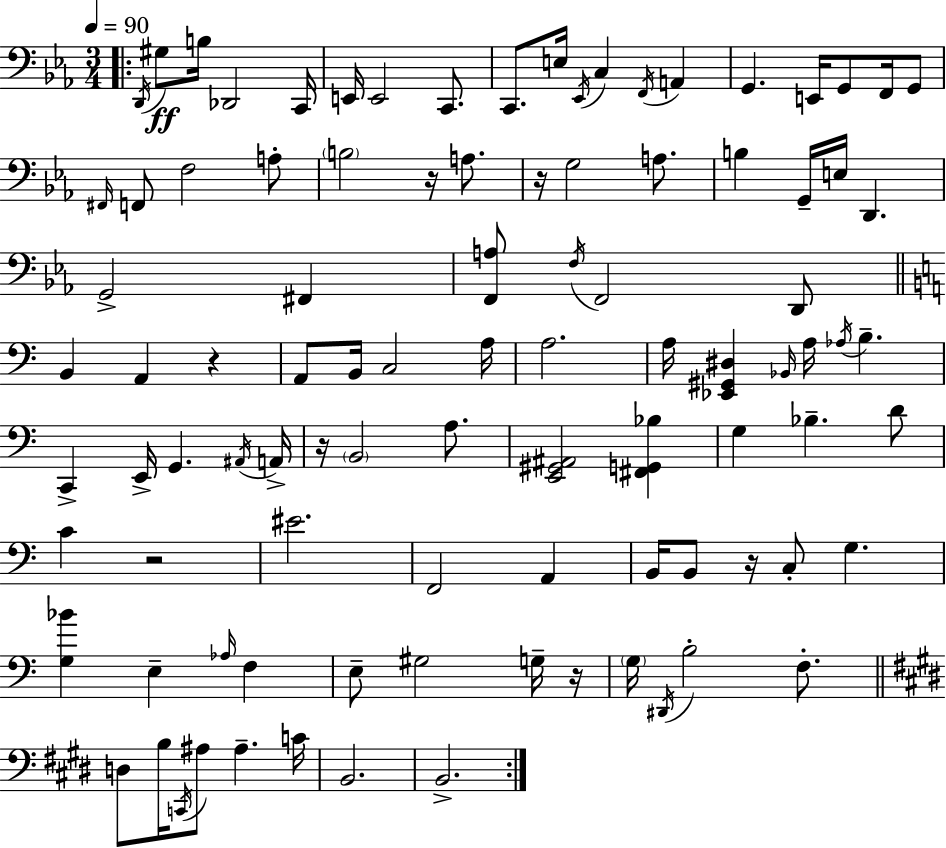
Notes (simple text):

{D2/s} G#3/e B3/s Db2/h C2/s E2/s E2/h C2/e. C2/e. E3/s {Eb2/s} C3/q {F2/s} A2/q G2/q. E2/s G2/e F2/s G2/e {F#2/s} F2/e F3/h A3/e B3/h R/s A3/e. R/s G3/h A3/e. B3/q G2/s E3/s D2/q. G2/h F#2/q [F2,A3]/e {F3/s} F2/h D2/e B2/q A2/q R/q A2/e B2/s C3/h A3/s A3/h. A3/s [Eb2,G#2,D#3]/q {Bb2/s} A3/s {Ab3/s} B3/q. C2/q E2/s G2/q. {A#2/s} A2/s R/s B2/h A3/e. [E2,G#2,A#2]/h [F#2,G2,Bb3]/q G3/q Bb3/q. D4/e C4/q R/h E#4/h. F2/h A2/q B2/s B2/e R/s C3/e G3/q. [G3,Bb4]/q E3/q {Ab3/s} F3/q E3/e G#3/h G3/s R/s G3/s {D#2/s} B3/h F3/e. D3/e B3/s {C2/s} A#3/e A#3/q. C4/s B2/h. B2/h.